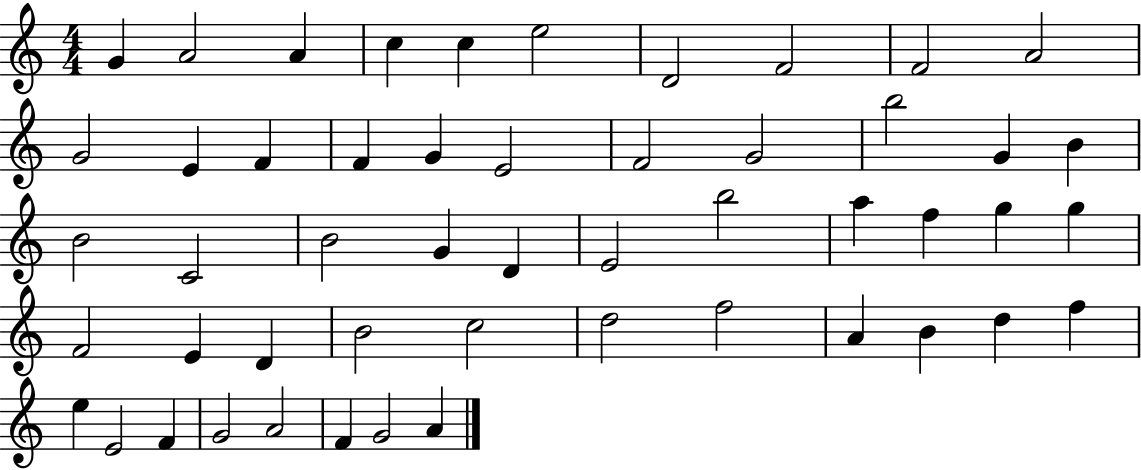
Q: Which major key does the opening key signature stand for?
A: C major